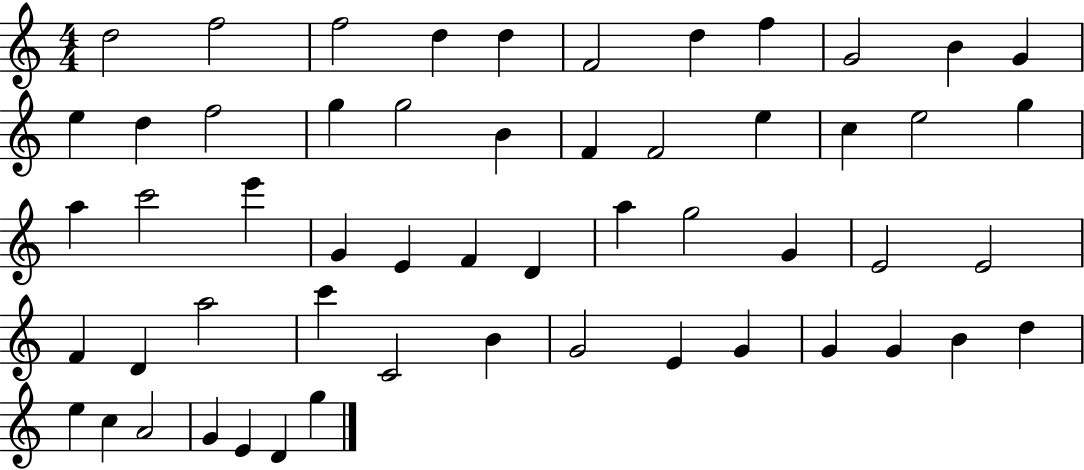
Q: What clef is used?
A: treble